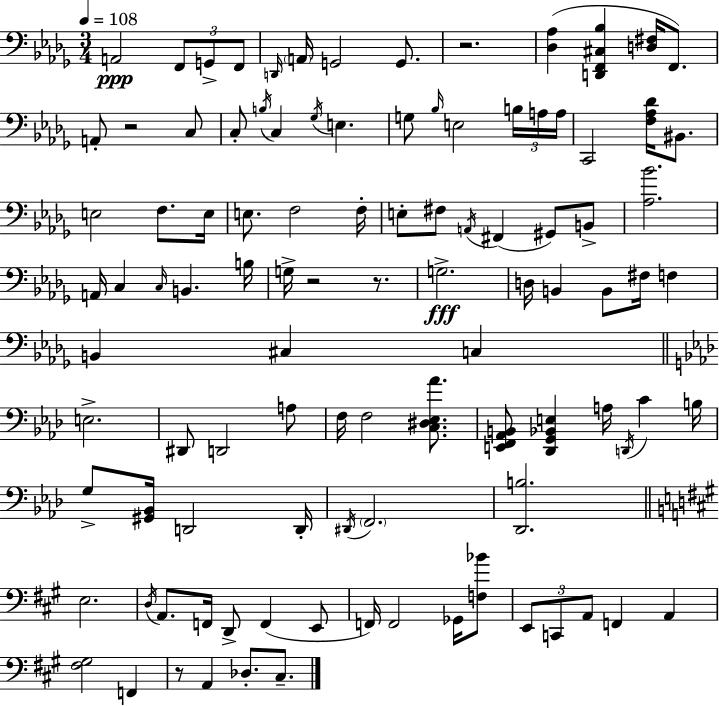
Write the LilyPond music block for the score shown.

{
  \clef bass
  \numericTimeSignature
  \time 3/4
  \key bes \minor
  \tempo 4 = 108
  a,2\ppp \tuplet 3/2 { f,8 g,8-> f,8 } | \grace { d,16 } \parenthesize a,16 g,2 g,8. | r2. | <des aes>4( <d, f, cis bes>4 <d fis>16 f,8.) | \break a,8-. r2 c8 | c8-. \acciaccatura { b16 } c4 \acciaccatura { ges16 } e4. | g8 \grace { bes16 } e2 \tuplet 3/2 { b16 a16 a16 } | c,2 <f aes des'>16 bis,8. | \break e2 f8. e16 | e8. f2 f16-. | e8-. fis8 \acciaccatura { a,16 }( fis,4 gis,8) b,8-> | <aes bes'>2. | \break a,16 c4 \grace { c16 } b,4. b16 | g16-> r2 r8. | g2.->\fff | d16 b,4 b,8 fis16 f4 | \break b,4 cis4 c4 | \bar "||" \break \key aes \major e2.-> | dis,8 d,2 a8 | f16 f2 <c dis ees aes'>8. | <e, f, aes, b,>8 <des, g, bes, e>4 a16 \acciaccatura { d,16 } c'4 b16 | \break g8-> <gis, bes,>16 d,2 d,16-. | \acciaccatura { dis,16 } \parenthesize f,2. | <des, b>2. | \bar "||" \break \key a \major e2. | \acciaccatura { d16 } a,8. f,16 d,8-> f,4( e,8 | f,16) f,2 ges,16 <f bes'>8 | \tuplet 3/2 { e,8 c,8 a,8 } f,4 a,4 | \break <fis gis>2 f,4 | r8 a,4 des8.-. cis8.-- | \bar "|."
}